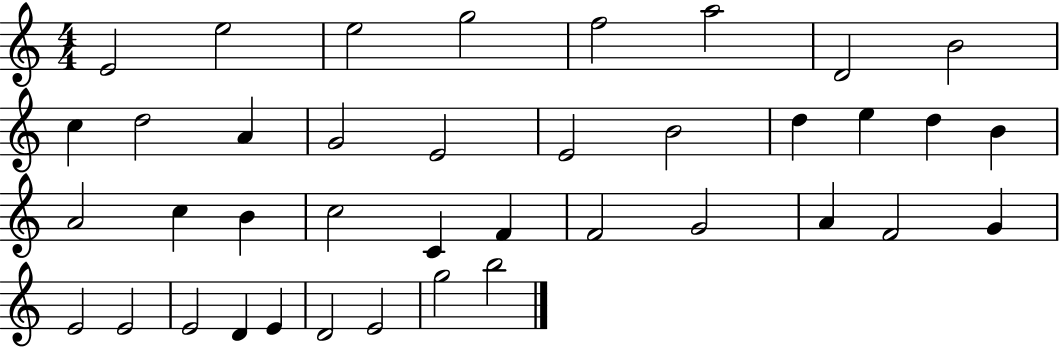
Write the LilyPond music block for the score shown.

{
  \clef treble
  \numericTimeSignature
  \time 4/4
  \key c \major
  e'2 e''2 | e''2 g''2 | f''2 a''2 | d'2 b'2 | \break c''4 d''2 a'4 | g'2 e'2 | e'2 b'2 | d''4 e''4 d''4 b'4 | \break a'2 c''4 b'4 | c''2 c'4 f'4 | f'2 g'2 | a'4 f'2 g'4 | \break e'2 e'2 | e'2 d'4 e'4 | d'2 e'2 | g''2 b''2 | \break \bar "|."
}